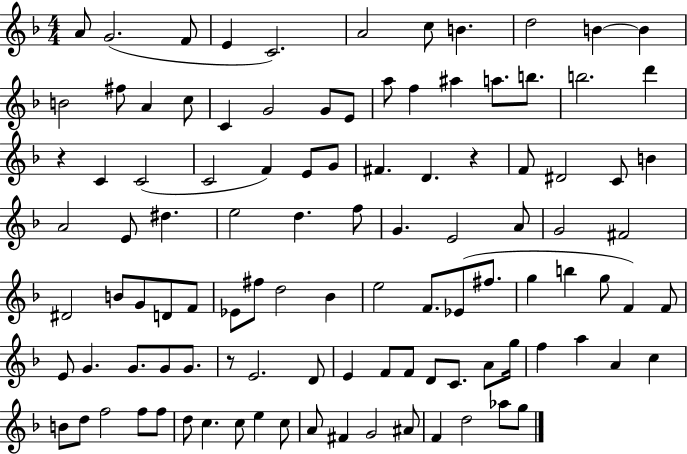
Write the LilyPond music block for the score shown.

{
  \clef treble
  \numericTimeSignature
  \time 4/4
  \key f \major
  a'8 g'2.( f'8 | e'4 c'2.) | a'2 c''8 b'4. | d''2 b'4~ b'4 | \break b'2 fis''8 a'4 c''8 | c'4 g'2 g'8 e'8 | a''8 f''4 ais''4 a''8. b''8. | b''2. d'''4 | \break r4 c'4 c'2( | c'2 f'4) e'8 g'8 | fis'4. d'4. r4 | f'8 dis'2 c'8 b'4 | \break a'2 e'8 dis''4. | e''2 d''4. f''8 | g'4. e'2 a'8 | g'2 fis'2 | \break dis'2 b'8 g'8 d'8 f'8 | ees'8 fis''8 d''2 bes'4 | e''2 f'8. ees'8( fis''8. | g''4 b''4 g''8 f'4) f'8 | \break e'8 g'4. g'8. g'8 g'8. | r8 e'2. d'8 | e'4 f'8 f'8 d'8 c'8. a'8 g''16 | f''4 a''4 a'4 c''4 | \break b'8 d''8 f''2 f''8 f''8 | d''8 c''4. c''8 e''4 c''8 | a'8 fis'4 g'2 ais'8 | f'4 d''2 aes''8 g''8 | \break \bar "|."
}